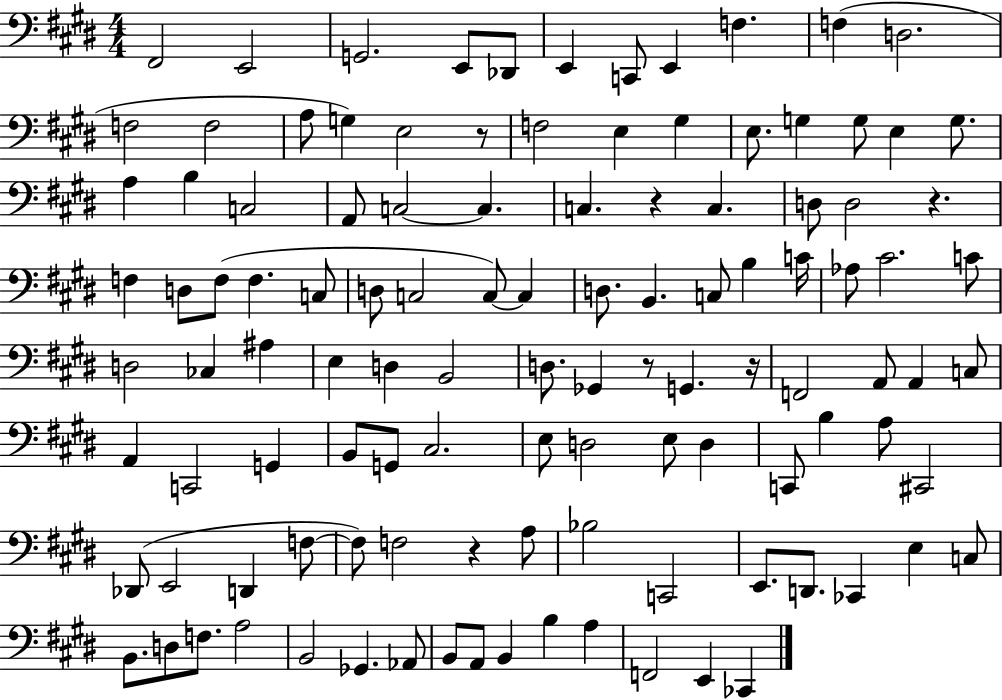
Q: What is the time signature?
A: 4/4